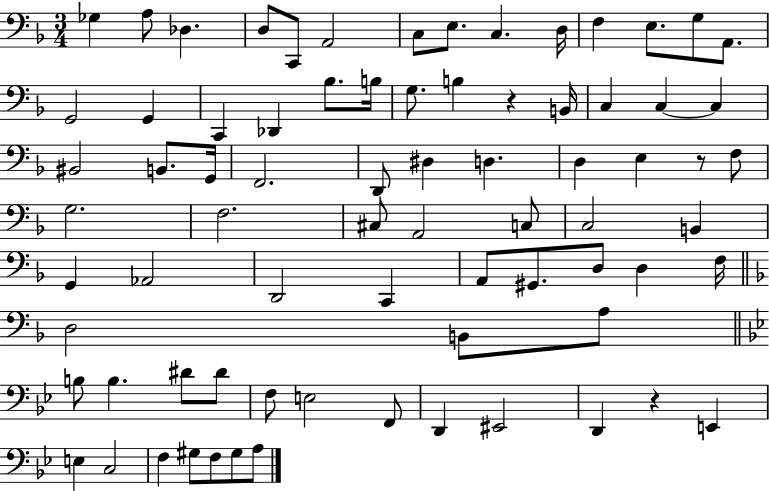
X:1
T:
M:3/4
L:1/8
K:F clef=bass
_G,2 A, _D,3 | D, C,, A,,4 | C, E,3/2 C,3 D,/2 | F,2 E,3/2 G, A,,3/2 |
G,,4 G,,2 | C,,2 _D,,2 B,3/2 =B,/2 | G,3/2 =B,2 z2 =B,,/2 | C,2 C,2- C,2 |
^B,,4 =B,,3/2 G,,/2 | F,,6 | D,, ^D,2 =D,3 | D,2 E,2 z F, |
G,6 | F,6 | ^C, A,,4 =C, | C,4 =B,,2 |
G,,2 _A,,4 | D,,4 C,,2 | A,, ^G,,3/2 D, D,2 F,/2 ||
K:F clef=bass
D,4 =B,, A, ||
K:Bb clef=bass
=B, =B,3 ^D ^D | F, =E,4 F,, | D,,2 ^E,,4 | D,,2 z2 =E,,2 |
=E,2 C,4 | F,2 ^G, F, ^G, A, |]